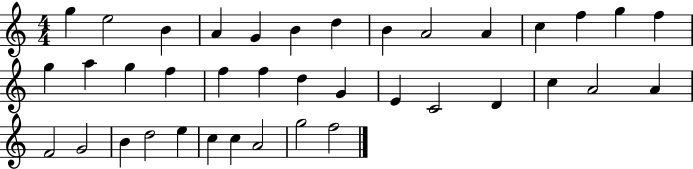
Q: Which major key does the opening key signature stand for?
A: C major